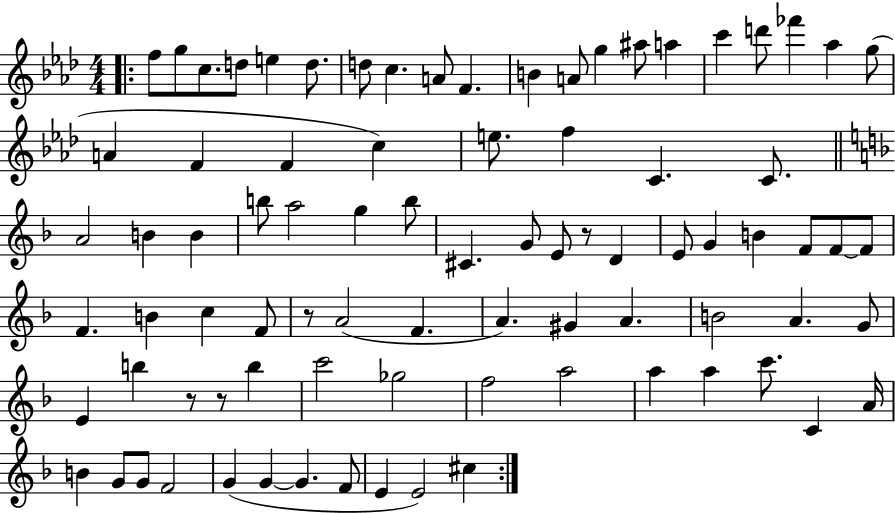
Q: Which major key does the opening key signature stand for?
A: Ab major